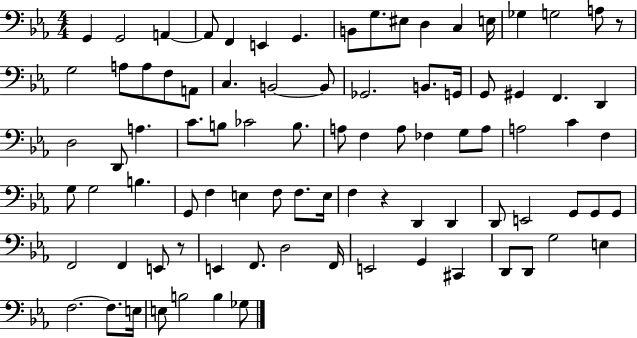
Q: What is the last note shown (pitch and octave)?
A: Gb3